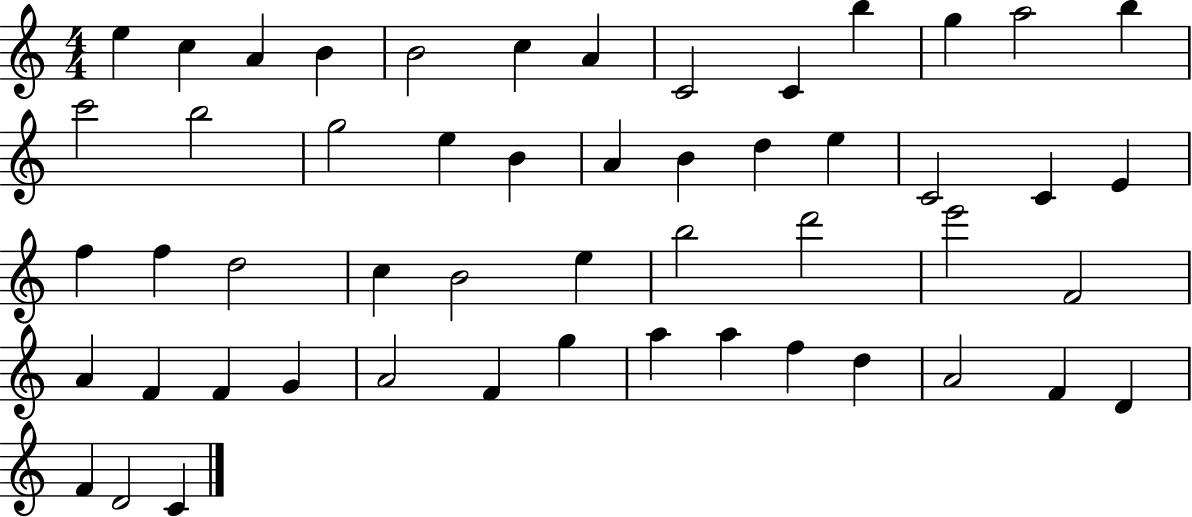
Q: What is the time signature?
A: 4/4